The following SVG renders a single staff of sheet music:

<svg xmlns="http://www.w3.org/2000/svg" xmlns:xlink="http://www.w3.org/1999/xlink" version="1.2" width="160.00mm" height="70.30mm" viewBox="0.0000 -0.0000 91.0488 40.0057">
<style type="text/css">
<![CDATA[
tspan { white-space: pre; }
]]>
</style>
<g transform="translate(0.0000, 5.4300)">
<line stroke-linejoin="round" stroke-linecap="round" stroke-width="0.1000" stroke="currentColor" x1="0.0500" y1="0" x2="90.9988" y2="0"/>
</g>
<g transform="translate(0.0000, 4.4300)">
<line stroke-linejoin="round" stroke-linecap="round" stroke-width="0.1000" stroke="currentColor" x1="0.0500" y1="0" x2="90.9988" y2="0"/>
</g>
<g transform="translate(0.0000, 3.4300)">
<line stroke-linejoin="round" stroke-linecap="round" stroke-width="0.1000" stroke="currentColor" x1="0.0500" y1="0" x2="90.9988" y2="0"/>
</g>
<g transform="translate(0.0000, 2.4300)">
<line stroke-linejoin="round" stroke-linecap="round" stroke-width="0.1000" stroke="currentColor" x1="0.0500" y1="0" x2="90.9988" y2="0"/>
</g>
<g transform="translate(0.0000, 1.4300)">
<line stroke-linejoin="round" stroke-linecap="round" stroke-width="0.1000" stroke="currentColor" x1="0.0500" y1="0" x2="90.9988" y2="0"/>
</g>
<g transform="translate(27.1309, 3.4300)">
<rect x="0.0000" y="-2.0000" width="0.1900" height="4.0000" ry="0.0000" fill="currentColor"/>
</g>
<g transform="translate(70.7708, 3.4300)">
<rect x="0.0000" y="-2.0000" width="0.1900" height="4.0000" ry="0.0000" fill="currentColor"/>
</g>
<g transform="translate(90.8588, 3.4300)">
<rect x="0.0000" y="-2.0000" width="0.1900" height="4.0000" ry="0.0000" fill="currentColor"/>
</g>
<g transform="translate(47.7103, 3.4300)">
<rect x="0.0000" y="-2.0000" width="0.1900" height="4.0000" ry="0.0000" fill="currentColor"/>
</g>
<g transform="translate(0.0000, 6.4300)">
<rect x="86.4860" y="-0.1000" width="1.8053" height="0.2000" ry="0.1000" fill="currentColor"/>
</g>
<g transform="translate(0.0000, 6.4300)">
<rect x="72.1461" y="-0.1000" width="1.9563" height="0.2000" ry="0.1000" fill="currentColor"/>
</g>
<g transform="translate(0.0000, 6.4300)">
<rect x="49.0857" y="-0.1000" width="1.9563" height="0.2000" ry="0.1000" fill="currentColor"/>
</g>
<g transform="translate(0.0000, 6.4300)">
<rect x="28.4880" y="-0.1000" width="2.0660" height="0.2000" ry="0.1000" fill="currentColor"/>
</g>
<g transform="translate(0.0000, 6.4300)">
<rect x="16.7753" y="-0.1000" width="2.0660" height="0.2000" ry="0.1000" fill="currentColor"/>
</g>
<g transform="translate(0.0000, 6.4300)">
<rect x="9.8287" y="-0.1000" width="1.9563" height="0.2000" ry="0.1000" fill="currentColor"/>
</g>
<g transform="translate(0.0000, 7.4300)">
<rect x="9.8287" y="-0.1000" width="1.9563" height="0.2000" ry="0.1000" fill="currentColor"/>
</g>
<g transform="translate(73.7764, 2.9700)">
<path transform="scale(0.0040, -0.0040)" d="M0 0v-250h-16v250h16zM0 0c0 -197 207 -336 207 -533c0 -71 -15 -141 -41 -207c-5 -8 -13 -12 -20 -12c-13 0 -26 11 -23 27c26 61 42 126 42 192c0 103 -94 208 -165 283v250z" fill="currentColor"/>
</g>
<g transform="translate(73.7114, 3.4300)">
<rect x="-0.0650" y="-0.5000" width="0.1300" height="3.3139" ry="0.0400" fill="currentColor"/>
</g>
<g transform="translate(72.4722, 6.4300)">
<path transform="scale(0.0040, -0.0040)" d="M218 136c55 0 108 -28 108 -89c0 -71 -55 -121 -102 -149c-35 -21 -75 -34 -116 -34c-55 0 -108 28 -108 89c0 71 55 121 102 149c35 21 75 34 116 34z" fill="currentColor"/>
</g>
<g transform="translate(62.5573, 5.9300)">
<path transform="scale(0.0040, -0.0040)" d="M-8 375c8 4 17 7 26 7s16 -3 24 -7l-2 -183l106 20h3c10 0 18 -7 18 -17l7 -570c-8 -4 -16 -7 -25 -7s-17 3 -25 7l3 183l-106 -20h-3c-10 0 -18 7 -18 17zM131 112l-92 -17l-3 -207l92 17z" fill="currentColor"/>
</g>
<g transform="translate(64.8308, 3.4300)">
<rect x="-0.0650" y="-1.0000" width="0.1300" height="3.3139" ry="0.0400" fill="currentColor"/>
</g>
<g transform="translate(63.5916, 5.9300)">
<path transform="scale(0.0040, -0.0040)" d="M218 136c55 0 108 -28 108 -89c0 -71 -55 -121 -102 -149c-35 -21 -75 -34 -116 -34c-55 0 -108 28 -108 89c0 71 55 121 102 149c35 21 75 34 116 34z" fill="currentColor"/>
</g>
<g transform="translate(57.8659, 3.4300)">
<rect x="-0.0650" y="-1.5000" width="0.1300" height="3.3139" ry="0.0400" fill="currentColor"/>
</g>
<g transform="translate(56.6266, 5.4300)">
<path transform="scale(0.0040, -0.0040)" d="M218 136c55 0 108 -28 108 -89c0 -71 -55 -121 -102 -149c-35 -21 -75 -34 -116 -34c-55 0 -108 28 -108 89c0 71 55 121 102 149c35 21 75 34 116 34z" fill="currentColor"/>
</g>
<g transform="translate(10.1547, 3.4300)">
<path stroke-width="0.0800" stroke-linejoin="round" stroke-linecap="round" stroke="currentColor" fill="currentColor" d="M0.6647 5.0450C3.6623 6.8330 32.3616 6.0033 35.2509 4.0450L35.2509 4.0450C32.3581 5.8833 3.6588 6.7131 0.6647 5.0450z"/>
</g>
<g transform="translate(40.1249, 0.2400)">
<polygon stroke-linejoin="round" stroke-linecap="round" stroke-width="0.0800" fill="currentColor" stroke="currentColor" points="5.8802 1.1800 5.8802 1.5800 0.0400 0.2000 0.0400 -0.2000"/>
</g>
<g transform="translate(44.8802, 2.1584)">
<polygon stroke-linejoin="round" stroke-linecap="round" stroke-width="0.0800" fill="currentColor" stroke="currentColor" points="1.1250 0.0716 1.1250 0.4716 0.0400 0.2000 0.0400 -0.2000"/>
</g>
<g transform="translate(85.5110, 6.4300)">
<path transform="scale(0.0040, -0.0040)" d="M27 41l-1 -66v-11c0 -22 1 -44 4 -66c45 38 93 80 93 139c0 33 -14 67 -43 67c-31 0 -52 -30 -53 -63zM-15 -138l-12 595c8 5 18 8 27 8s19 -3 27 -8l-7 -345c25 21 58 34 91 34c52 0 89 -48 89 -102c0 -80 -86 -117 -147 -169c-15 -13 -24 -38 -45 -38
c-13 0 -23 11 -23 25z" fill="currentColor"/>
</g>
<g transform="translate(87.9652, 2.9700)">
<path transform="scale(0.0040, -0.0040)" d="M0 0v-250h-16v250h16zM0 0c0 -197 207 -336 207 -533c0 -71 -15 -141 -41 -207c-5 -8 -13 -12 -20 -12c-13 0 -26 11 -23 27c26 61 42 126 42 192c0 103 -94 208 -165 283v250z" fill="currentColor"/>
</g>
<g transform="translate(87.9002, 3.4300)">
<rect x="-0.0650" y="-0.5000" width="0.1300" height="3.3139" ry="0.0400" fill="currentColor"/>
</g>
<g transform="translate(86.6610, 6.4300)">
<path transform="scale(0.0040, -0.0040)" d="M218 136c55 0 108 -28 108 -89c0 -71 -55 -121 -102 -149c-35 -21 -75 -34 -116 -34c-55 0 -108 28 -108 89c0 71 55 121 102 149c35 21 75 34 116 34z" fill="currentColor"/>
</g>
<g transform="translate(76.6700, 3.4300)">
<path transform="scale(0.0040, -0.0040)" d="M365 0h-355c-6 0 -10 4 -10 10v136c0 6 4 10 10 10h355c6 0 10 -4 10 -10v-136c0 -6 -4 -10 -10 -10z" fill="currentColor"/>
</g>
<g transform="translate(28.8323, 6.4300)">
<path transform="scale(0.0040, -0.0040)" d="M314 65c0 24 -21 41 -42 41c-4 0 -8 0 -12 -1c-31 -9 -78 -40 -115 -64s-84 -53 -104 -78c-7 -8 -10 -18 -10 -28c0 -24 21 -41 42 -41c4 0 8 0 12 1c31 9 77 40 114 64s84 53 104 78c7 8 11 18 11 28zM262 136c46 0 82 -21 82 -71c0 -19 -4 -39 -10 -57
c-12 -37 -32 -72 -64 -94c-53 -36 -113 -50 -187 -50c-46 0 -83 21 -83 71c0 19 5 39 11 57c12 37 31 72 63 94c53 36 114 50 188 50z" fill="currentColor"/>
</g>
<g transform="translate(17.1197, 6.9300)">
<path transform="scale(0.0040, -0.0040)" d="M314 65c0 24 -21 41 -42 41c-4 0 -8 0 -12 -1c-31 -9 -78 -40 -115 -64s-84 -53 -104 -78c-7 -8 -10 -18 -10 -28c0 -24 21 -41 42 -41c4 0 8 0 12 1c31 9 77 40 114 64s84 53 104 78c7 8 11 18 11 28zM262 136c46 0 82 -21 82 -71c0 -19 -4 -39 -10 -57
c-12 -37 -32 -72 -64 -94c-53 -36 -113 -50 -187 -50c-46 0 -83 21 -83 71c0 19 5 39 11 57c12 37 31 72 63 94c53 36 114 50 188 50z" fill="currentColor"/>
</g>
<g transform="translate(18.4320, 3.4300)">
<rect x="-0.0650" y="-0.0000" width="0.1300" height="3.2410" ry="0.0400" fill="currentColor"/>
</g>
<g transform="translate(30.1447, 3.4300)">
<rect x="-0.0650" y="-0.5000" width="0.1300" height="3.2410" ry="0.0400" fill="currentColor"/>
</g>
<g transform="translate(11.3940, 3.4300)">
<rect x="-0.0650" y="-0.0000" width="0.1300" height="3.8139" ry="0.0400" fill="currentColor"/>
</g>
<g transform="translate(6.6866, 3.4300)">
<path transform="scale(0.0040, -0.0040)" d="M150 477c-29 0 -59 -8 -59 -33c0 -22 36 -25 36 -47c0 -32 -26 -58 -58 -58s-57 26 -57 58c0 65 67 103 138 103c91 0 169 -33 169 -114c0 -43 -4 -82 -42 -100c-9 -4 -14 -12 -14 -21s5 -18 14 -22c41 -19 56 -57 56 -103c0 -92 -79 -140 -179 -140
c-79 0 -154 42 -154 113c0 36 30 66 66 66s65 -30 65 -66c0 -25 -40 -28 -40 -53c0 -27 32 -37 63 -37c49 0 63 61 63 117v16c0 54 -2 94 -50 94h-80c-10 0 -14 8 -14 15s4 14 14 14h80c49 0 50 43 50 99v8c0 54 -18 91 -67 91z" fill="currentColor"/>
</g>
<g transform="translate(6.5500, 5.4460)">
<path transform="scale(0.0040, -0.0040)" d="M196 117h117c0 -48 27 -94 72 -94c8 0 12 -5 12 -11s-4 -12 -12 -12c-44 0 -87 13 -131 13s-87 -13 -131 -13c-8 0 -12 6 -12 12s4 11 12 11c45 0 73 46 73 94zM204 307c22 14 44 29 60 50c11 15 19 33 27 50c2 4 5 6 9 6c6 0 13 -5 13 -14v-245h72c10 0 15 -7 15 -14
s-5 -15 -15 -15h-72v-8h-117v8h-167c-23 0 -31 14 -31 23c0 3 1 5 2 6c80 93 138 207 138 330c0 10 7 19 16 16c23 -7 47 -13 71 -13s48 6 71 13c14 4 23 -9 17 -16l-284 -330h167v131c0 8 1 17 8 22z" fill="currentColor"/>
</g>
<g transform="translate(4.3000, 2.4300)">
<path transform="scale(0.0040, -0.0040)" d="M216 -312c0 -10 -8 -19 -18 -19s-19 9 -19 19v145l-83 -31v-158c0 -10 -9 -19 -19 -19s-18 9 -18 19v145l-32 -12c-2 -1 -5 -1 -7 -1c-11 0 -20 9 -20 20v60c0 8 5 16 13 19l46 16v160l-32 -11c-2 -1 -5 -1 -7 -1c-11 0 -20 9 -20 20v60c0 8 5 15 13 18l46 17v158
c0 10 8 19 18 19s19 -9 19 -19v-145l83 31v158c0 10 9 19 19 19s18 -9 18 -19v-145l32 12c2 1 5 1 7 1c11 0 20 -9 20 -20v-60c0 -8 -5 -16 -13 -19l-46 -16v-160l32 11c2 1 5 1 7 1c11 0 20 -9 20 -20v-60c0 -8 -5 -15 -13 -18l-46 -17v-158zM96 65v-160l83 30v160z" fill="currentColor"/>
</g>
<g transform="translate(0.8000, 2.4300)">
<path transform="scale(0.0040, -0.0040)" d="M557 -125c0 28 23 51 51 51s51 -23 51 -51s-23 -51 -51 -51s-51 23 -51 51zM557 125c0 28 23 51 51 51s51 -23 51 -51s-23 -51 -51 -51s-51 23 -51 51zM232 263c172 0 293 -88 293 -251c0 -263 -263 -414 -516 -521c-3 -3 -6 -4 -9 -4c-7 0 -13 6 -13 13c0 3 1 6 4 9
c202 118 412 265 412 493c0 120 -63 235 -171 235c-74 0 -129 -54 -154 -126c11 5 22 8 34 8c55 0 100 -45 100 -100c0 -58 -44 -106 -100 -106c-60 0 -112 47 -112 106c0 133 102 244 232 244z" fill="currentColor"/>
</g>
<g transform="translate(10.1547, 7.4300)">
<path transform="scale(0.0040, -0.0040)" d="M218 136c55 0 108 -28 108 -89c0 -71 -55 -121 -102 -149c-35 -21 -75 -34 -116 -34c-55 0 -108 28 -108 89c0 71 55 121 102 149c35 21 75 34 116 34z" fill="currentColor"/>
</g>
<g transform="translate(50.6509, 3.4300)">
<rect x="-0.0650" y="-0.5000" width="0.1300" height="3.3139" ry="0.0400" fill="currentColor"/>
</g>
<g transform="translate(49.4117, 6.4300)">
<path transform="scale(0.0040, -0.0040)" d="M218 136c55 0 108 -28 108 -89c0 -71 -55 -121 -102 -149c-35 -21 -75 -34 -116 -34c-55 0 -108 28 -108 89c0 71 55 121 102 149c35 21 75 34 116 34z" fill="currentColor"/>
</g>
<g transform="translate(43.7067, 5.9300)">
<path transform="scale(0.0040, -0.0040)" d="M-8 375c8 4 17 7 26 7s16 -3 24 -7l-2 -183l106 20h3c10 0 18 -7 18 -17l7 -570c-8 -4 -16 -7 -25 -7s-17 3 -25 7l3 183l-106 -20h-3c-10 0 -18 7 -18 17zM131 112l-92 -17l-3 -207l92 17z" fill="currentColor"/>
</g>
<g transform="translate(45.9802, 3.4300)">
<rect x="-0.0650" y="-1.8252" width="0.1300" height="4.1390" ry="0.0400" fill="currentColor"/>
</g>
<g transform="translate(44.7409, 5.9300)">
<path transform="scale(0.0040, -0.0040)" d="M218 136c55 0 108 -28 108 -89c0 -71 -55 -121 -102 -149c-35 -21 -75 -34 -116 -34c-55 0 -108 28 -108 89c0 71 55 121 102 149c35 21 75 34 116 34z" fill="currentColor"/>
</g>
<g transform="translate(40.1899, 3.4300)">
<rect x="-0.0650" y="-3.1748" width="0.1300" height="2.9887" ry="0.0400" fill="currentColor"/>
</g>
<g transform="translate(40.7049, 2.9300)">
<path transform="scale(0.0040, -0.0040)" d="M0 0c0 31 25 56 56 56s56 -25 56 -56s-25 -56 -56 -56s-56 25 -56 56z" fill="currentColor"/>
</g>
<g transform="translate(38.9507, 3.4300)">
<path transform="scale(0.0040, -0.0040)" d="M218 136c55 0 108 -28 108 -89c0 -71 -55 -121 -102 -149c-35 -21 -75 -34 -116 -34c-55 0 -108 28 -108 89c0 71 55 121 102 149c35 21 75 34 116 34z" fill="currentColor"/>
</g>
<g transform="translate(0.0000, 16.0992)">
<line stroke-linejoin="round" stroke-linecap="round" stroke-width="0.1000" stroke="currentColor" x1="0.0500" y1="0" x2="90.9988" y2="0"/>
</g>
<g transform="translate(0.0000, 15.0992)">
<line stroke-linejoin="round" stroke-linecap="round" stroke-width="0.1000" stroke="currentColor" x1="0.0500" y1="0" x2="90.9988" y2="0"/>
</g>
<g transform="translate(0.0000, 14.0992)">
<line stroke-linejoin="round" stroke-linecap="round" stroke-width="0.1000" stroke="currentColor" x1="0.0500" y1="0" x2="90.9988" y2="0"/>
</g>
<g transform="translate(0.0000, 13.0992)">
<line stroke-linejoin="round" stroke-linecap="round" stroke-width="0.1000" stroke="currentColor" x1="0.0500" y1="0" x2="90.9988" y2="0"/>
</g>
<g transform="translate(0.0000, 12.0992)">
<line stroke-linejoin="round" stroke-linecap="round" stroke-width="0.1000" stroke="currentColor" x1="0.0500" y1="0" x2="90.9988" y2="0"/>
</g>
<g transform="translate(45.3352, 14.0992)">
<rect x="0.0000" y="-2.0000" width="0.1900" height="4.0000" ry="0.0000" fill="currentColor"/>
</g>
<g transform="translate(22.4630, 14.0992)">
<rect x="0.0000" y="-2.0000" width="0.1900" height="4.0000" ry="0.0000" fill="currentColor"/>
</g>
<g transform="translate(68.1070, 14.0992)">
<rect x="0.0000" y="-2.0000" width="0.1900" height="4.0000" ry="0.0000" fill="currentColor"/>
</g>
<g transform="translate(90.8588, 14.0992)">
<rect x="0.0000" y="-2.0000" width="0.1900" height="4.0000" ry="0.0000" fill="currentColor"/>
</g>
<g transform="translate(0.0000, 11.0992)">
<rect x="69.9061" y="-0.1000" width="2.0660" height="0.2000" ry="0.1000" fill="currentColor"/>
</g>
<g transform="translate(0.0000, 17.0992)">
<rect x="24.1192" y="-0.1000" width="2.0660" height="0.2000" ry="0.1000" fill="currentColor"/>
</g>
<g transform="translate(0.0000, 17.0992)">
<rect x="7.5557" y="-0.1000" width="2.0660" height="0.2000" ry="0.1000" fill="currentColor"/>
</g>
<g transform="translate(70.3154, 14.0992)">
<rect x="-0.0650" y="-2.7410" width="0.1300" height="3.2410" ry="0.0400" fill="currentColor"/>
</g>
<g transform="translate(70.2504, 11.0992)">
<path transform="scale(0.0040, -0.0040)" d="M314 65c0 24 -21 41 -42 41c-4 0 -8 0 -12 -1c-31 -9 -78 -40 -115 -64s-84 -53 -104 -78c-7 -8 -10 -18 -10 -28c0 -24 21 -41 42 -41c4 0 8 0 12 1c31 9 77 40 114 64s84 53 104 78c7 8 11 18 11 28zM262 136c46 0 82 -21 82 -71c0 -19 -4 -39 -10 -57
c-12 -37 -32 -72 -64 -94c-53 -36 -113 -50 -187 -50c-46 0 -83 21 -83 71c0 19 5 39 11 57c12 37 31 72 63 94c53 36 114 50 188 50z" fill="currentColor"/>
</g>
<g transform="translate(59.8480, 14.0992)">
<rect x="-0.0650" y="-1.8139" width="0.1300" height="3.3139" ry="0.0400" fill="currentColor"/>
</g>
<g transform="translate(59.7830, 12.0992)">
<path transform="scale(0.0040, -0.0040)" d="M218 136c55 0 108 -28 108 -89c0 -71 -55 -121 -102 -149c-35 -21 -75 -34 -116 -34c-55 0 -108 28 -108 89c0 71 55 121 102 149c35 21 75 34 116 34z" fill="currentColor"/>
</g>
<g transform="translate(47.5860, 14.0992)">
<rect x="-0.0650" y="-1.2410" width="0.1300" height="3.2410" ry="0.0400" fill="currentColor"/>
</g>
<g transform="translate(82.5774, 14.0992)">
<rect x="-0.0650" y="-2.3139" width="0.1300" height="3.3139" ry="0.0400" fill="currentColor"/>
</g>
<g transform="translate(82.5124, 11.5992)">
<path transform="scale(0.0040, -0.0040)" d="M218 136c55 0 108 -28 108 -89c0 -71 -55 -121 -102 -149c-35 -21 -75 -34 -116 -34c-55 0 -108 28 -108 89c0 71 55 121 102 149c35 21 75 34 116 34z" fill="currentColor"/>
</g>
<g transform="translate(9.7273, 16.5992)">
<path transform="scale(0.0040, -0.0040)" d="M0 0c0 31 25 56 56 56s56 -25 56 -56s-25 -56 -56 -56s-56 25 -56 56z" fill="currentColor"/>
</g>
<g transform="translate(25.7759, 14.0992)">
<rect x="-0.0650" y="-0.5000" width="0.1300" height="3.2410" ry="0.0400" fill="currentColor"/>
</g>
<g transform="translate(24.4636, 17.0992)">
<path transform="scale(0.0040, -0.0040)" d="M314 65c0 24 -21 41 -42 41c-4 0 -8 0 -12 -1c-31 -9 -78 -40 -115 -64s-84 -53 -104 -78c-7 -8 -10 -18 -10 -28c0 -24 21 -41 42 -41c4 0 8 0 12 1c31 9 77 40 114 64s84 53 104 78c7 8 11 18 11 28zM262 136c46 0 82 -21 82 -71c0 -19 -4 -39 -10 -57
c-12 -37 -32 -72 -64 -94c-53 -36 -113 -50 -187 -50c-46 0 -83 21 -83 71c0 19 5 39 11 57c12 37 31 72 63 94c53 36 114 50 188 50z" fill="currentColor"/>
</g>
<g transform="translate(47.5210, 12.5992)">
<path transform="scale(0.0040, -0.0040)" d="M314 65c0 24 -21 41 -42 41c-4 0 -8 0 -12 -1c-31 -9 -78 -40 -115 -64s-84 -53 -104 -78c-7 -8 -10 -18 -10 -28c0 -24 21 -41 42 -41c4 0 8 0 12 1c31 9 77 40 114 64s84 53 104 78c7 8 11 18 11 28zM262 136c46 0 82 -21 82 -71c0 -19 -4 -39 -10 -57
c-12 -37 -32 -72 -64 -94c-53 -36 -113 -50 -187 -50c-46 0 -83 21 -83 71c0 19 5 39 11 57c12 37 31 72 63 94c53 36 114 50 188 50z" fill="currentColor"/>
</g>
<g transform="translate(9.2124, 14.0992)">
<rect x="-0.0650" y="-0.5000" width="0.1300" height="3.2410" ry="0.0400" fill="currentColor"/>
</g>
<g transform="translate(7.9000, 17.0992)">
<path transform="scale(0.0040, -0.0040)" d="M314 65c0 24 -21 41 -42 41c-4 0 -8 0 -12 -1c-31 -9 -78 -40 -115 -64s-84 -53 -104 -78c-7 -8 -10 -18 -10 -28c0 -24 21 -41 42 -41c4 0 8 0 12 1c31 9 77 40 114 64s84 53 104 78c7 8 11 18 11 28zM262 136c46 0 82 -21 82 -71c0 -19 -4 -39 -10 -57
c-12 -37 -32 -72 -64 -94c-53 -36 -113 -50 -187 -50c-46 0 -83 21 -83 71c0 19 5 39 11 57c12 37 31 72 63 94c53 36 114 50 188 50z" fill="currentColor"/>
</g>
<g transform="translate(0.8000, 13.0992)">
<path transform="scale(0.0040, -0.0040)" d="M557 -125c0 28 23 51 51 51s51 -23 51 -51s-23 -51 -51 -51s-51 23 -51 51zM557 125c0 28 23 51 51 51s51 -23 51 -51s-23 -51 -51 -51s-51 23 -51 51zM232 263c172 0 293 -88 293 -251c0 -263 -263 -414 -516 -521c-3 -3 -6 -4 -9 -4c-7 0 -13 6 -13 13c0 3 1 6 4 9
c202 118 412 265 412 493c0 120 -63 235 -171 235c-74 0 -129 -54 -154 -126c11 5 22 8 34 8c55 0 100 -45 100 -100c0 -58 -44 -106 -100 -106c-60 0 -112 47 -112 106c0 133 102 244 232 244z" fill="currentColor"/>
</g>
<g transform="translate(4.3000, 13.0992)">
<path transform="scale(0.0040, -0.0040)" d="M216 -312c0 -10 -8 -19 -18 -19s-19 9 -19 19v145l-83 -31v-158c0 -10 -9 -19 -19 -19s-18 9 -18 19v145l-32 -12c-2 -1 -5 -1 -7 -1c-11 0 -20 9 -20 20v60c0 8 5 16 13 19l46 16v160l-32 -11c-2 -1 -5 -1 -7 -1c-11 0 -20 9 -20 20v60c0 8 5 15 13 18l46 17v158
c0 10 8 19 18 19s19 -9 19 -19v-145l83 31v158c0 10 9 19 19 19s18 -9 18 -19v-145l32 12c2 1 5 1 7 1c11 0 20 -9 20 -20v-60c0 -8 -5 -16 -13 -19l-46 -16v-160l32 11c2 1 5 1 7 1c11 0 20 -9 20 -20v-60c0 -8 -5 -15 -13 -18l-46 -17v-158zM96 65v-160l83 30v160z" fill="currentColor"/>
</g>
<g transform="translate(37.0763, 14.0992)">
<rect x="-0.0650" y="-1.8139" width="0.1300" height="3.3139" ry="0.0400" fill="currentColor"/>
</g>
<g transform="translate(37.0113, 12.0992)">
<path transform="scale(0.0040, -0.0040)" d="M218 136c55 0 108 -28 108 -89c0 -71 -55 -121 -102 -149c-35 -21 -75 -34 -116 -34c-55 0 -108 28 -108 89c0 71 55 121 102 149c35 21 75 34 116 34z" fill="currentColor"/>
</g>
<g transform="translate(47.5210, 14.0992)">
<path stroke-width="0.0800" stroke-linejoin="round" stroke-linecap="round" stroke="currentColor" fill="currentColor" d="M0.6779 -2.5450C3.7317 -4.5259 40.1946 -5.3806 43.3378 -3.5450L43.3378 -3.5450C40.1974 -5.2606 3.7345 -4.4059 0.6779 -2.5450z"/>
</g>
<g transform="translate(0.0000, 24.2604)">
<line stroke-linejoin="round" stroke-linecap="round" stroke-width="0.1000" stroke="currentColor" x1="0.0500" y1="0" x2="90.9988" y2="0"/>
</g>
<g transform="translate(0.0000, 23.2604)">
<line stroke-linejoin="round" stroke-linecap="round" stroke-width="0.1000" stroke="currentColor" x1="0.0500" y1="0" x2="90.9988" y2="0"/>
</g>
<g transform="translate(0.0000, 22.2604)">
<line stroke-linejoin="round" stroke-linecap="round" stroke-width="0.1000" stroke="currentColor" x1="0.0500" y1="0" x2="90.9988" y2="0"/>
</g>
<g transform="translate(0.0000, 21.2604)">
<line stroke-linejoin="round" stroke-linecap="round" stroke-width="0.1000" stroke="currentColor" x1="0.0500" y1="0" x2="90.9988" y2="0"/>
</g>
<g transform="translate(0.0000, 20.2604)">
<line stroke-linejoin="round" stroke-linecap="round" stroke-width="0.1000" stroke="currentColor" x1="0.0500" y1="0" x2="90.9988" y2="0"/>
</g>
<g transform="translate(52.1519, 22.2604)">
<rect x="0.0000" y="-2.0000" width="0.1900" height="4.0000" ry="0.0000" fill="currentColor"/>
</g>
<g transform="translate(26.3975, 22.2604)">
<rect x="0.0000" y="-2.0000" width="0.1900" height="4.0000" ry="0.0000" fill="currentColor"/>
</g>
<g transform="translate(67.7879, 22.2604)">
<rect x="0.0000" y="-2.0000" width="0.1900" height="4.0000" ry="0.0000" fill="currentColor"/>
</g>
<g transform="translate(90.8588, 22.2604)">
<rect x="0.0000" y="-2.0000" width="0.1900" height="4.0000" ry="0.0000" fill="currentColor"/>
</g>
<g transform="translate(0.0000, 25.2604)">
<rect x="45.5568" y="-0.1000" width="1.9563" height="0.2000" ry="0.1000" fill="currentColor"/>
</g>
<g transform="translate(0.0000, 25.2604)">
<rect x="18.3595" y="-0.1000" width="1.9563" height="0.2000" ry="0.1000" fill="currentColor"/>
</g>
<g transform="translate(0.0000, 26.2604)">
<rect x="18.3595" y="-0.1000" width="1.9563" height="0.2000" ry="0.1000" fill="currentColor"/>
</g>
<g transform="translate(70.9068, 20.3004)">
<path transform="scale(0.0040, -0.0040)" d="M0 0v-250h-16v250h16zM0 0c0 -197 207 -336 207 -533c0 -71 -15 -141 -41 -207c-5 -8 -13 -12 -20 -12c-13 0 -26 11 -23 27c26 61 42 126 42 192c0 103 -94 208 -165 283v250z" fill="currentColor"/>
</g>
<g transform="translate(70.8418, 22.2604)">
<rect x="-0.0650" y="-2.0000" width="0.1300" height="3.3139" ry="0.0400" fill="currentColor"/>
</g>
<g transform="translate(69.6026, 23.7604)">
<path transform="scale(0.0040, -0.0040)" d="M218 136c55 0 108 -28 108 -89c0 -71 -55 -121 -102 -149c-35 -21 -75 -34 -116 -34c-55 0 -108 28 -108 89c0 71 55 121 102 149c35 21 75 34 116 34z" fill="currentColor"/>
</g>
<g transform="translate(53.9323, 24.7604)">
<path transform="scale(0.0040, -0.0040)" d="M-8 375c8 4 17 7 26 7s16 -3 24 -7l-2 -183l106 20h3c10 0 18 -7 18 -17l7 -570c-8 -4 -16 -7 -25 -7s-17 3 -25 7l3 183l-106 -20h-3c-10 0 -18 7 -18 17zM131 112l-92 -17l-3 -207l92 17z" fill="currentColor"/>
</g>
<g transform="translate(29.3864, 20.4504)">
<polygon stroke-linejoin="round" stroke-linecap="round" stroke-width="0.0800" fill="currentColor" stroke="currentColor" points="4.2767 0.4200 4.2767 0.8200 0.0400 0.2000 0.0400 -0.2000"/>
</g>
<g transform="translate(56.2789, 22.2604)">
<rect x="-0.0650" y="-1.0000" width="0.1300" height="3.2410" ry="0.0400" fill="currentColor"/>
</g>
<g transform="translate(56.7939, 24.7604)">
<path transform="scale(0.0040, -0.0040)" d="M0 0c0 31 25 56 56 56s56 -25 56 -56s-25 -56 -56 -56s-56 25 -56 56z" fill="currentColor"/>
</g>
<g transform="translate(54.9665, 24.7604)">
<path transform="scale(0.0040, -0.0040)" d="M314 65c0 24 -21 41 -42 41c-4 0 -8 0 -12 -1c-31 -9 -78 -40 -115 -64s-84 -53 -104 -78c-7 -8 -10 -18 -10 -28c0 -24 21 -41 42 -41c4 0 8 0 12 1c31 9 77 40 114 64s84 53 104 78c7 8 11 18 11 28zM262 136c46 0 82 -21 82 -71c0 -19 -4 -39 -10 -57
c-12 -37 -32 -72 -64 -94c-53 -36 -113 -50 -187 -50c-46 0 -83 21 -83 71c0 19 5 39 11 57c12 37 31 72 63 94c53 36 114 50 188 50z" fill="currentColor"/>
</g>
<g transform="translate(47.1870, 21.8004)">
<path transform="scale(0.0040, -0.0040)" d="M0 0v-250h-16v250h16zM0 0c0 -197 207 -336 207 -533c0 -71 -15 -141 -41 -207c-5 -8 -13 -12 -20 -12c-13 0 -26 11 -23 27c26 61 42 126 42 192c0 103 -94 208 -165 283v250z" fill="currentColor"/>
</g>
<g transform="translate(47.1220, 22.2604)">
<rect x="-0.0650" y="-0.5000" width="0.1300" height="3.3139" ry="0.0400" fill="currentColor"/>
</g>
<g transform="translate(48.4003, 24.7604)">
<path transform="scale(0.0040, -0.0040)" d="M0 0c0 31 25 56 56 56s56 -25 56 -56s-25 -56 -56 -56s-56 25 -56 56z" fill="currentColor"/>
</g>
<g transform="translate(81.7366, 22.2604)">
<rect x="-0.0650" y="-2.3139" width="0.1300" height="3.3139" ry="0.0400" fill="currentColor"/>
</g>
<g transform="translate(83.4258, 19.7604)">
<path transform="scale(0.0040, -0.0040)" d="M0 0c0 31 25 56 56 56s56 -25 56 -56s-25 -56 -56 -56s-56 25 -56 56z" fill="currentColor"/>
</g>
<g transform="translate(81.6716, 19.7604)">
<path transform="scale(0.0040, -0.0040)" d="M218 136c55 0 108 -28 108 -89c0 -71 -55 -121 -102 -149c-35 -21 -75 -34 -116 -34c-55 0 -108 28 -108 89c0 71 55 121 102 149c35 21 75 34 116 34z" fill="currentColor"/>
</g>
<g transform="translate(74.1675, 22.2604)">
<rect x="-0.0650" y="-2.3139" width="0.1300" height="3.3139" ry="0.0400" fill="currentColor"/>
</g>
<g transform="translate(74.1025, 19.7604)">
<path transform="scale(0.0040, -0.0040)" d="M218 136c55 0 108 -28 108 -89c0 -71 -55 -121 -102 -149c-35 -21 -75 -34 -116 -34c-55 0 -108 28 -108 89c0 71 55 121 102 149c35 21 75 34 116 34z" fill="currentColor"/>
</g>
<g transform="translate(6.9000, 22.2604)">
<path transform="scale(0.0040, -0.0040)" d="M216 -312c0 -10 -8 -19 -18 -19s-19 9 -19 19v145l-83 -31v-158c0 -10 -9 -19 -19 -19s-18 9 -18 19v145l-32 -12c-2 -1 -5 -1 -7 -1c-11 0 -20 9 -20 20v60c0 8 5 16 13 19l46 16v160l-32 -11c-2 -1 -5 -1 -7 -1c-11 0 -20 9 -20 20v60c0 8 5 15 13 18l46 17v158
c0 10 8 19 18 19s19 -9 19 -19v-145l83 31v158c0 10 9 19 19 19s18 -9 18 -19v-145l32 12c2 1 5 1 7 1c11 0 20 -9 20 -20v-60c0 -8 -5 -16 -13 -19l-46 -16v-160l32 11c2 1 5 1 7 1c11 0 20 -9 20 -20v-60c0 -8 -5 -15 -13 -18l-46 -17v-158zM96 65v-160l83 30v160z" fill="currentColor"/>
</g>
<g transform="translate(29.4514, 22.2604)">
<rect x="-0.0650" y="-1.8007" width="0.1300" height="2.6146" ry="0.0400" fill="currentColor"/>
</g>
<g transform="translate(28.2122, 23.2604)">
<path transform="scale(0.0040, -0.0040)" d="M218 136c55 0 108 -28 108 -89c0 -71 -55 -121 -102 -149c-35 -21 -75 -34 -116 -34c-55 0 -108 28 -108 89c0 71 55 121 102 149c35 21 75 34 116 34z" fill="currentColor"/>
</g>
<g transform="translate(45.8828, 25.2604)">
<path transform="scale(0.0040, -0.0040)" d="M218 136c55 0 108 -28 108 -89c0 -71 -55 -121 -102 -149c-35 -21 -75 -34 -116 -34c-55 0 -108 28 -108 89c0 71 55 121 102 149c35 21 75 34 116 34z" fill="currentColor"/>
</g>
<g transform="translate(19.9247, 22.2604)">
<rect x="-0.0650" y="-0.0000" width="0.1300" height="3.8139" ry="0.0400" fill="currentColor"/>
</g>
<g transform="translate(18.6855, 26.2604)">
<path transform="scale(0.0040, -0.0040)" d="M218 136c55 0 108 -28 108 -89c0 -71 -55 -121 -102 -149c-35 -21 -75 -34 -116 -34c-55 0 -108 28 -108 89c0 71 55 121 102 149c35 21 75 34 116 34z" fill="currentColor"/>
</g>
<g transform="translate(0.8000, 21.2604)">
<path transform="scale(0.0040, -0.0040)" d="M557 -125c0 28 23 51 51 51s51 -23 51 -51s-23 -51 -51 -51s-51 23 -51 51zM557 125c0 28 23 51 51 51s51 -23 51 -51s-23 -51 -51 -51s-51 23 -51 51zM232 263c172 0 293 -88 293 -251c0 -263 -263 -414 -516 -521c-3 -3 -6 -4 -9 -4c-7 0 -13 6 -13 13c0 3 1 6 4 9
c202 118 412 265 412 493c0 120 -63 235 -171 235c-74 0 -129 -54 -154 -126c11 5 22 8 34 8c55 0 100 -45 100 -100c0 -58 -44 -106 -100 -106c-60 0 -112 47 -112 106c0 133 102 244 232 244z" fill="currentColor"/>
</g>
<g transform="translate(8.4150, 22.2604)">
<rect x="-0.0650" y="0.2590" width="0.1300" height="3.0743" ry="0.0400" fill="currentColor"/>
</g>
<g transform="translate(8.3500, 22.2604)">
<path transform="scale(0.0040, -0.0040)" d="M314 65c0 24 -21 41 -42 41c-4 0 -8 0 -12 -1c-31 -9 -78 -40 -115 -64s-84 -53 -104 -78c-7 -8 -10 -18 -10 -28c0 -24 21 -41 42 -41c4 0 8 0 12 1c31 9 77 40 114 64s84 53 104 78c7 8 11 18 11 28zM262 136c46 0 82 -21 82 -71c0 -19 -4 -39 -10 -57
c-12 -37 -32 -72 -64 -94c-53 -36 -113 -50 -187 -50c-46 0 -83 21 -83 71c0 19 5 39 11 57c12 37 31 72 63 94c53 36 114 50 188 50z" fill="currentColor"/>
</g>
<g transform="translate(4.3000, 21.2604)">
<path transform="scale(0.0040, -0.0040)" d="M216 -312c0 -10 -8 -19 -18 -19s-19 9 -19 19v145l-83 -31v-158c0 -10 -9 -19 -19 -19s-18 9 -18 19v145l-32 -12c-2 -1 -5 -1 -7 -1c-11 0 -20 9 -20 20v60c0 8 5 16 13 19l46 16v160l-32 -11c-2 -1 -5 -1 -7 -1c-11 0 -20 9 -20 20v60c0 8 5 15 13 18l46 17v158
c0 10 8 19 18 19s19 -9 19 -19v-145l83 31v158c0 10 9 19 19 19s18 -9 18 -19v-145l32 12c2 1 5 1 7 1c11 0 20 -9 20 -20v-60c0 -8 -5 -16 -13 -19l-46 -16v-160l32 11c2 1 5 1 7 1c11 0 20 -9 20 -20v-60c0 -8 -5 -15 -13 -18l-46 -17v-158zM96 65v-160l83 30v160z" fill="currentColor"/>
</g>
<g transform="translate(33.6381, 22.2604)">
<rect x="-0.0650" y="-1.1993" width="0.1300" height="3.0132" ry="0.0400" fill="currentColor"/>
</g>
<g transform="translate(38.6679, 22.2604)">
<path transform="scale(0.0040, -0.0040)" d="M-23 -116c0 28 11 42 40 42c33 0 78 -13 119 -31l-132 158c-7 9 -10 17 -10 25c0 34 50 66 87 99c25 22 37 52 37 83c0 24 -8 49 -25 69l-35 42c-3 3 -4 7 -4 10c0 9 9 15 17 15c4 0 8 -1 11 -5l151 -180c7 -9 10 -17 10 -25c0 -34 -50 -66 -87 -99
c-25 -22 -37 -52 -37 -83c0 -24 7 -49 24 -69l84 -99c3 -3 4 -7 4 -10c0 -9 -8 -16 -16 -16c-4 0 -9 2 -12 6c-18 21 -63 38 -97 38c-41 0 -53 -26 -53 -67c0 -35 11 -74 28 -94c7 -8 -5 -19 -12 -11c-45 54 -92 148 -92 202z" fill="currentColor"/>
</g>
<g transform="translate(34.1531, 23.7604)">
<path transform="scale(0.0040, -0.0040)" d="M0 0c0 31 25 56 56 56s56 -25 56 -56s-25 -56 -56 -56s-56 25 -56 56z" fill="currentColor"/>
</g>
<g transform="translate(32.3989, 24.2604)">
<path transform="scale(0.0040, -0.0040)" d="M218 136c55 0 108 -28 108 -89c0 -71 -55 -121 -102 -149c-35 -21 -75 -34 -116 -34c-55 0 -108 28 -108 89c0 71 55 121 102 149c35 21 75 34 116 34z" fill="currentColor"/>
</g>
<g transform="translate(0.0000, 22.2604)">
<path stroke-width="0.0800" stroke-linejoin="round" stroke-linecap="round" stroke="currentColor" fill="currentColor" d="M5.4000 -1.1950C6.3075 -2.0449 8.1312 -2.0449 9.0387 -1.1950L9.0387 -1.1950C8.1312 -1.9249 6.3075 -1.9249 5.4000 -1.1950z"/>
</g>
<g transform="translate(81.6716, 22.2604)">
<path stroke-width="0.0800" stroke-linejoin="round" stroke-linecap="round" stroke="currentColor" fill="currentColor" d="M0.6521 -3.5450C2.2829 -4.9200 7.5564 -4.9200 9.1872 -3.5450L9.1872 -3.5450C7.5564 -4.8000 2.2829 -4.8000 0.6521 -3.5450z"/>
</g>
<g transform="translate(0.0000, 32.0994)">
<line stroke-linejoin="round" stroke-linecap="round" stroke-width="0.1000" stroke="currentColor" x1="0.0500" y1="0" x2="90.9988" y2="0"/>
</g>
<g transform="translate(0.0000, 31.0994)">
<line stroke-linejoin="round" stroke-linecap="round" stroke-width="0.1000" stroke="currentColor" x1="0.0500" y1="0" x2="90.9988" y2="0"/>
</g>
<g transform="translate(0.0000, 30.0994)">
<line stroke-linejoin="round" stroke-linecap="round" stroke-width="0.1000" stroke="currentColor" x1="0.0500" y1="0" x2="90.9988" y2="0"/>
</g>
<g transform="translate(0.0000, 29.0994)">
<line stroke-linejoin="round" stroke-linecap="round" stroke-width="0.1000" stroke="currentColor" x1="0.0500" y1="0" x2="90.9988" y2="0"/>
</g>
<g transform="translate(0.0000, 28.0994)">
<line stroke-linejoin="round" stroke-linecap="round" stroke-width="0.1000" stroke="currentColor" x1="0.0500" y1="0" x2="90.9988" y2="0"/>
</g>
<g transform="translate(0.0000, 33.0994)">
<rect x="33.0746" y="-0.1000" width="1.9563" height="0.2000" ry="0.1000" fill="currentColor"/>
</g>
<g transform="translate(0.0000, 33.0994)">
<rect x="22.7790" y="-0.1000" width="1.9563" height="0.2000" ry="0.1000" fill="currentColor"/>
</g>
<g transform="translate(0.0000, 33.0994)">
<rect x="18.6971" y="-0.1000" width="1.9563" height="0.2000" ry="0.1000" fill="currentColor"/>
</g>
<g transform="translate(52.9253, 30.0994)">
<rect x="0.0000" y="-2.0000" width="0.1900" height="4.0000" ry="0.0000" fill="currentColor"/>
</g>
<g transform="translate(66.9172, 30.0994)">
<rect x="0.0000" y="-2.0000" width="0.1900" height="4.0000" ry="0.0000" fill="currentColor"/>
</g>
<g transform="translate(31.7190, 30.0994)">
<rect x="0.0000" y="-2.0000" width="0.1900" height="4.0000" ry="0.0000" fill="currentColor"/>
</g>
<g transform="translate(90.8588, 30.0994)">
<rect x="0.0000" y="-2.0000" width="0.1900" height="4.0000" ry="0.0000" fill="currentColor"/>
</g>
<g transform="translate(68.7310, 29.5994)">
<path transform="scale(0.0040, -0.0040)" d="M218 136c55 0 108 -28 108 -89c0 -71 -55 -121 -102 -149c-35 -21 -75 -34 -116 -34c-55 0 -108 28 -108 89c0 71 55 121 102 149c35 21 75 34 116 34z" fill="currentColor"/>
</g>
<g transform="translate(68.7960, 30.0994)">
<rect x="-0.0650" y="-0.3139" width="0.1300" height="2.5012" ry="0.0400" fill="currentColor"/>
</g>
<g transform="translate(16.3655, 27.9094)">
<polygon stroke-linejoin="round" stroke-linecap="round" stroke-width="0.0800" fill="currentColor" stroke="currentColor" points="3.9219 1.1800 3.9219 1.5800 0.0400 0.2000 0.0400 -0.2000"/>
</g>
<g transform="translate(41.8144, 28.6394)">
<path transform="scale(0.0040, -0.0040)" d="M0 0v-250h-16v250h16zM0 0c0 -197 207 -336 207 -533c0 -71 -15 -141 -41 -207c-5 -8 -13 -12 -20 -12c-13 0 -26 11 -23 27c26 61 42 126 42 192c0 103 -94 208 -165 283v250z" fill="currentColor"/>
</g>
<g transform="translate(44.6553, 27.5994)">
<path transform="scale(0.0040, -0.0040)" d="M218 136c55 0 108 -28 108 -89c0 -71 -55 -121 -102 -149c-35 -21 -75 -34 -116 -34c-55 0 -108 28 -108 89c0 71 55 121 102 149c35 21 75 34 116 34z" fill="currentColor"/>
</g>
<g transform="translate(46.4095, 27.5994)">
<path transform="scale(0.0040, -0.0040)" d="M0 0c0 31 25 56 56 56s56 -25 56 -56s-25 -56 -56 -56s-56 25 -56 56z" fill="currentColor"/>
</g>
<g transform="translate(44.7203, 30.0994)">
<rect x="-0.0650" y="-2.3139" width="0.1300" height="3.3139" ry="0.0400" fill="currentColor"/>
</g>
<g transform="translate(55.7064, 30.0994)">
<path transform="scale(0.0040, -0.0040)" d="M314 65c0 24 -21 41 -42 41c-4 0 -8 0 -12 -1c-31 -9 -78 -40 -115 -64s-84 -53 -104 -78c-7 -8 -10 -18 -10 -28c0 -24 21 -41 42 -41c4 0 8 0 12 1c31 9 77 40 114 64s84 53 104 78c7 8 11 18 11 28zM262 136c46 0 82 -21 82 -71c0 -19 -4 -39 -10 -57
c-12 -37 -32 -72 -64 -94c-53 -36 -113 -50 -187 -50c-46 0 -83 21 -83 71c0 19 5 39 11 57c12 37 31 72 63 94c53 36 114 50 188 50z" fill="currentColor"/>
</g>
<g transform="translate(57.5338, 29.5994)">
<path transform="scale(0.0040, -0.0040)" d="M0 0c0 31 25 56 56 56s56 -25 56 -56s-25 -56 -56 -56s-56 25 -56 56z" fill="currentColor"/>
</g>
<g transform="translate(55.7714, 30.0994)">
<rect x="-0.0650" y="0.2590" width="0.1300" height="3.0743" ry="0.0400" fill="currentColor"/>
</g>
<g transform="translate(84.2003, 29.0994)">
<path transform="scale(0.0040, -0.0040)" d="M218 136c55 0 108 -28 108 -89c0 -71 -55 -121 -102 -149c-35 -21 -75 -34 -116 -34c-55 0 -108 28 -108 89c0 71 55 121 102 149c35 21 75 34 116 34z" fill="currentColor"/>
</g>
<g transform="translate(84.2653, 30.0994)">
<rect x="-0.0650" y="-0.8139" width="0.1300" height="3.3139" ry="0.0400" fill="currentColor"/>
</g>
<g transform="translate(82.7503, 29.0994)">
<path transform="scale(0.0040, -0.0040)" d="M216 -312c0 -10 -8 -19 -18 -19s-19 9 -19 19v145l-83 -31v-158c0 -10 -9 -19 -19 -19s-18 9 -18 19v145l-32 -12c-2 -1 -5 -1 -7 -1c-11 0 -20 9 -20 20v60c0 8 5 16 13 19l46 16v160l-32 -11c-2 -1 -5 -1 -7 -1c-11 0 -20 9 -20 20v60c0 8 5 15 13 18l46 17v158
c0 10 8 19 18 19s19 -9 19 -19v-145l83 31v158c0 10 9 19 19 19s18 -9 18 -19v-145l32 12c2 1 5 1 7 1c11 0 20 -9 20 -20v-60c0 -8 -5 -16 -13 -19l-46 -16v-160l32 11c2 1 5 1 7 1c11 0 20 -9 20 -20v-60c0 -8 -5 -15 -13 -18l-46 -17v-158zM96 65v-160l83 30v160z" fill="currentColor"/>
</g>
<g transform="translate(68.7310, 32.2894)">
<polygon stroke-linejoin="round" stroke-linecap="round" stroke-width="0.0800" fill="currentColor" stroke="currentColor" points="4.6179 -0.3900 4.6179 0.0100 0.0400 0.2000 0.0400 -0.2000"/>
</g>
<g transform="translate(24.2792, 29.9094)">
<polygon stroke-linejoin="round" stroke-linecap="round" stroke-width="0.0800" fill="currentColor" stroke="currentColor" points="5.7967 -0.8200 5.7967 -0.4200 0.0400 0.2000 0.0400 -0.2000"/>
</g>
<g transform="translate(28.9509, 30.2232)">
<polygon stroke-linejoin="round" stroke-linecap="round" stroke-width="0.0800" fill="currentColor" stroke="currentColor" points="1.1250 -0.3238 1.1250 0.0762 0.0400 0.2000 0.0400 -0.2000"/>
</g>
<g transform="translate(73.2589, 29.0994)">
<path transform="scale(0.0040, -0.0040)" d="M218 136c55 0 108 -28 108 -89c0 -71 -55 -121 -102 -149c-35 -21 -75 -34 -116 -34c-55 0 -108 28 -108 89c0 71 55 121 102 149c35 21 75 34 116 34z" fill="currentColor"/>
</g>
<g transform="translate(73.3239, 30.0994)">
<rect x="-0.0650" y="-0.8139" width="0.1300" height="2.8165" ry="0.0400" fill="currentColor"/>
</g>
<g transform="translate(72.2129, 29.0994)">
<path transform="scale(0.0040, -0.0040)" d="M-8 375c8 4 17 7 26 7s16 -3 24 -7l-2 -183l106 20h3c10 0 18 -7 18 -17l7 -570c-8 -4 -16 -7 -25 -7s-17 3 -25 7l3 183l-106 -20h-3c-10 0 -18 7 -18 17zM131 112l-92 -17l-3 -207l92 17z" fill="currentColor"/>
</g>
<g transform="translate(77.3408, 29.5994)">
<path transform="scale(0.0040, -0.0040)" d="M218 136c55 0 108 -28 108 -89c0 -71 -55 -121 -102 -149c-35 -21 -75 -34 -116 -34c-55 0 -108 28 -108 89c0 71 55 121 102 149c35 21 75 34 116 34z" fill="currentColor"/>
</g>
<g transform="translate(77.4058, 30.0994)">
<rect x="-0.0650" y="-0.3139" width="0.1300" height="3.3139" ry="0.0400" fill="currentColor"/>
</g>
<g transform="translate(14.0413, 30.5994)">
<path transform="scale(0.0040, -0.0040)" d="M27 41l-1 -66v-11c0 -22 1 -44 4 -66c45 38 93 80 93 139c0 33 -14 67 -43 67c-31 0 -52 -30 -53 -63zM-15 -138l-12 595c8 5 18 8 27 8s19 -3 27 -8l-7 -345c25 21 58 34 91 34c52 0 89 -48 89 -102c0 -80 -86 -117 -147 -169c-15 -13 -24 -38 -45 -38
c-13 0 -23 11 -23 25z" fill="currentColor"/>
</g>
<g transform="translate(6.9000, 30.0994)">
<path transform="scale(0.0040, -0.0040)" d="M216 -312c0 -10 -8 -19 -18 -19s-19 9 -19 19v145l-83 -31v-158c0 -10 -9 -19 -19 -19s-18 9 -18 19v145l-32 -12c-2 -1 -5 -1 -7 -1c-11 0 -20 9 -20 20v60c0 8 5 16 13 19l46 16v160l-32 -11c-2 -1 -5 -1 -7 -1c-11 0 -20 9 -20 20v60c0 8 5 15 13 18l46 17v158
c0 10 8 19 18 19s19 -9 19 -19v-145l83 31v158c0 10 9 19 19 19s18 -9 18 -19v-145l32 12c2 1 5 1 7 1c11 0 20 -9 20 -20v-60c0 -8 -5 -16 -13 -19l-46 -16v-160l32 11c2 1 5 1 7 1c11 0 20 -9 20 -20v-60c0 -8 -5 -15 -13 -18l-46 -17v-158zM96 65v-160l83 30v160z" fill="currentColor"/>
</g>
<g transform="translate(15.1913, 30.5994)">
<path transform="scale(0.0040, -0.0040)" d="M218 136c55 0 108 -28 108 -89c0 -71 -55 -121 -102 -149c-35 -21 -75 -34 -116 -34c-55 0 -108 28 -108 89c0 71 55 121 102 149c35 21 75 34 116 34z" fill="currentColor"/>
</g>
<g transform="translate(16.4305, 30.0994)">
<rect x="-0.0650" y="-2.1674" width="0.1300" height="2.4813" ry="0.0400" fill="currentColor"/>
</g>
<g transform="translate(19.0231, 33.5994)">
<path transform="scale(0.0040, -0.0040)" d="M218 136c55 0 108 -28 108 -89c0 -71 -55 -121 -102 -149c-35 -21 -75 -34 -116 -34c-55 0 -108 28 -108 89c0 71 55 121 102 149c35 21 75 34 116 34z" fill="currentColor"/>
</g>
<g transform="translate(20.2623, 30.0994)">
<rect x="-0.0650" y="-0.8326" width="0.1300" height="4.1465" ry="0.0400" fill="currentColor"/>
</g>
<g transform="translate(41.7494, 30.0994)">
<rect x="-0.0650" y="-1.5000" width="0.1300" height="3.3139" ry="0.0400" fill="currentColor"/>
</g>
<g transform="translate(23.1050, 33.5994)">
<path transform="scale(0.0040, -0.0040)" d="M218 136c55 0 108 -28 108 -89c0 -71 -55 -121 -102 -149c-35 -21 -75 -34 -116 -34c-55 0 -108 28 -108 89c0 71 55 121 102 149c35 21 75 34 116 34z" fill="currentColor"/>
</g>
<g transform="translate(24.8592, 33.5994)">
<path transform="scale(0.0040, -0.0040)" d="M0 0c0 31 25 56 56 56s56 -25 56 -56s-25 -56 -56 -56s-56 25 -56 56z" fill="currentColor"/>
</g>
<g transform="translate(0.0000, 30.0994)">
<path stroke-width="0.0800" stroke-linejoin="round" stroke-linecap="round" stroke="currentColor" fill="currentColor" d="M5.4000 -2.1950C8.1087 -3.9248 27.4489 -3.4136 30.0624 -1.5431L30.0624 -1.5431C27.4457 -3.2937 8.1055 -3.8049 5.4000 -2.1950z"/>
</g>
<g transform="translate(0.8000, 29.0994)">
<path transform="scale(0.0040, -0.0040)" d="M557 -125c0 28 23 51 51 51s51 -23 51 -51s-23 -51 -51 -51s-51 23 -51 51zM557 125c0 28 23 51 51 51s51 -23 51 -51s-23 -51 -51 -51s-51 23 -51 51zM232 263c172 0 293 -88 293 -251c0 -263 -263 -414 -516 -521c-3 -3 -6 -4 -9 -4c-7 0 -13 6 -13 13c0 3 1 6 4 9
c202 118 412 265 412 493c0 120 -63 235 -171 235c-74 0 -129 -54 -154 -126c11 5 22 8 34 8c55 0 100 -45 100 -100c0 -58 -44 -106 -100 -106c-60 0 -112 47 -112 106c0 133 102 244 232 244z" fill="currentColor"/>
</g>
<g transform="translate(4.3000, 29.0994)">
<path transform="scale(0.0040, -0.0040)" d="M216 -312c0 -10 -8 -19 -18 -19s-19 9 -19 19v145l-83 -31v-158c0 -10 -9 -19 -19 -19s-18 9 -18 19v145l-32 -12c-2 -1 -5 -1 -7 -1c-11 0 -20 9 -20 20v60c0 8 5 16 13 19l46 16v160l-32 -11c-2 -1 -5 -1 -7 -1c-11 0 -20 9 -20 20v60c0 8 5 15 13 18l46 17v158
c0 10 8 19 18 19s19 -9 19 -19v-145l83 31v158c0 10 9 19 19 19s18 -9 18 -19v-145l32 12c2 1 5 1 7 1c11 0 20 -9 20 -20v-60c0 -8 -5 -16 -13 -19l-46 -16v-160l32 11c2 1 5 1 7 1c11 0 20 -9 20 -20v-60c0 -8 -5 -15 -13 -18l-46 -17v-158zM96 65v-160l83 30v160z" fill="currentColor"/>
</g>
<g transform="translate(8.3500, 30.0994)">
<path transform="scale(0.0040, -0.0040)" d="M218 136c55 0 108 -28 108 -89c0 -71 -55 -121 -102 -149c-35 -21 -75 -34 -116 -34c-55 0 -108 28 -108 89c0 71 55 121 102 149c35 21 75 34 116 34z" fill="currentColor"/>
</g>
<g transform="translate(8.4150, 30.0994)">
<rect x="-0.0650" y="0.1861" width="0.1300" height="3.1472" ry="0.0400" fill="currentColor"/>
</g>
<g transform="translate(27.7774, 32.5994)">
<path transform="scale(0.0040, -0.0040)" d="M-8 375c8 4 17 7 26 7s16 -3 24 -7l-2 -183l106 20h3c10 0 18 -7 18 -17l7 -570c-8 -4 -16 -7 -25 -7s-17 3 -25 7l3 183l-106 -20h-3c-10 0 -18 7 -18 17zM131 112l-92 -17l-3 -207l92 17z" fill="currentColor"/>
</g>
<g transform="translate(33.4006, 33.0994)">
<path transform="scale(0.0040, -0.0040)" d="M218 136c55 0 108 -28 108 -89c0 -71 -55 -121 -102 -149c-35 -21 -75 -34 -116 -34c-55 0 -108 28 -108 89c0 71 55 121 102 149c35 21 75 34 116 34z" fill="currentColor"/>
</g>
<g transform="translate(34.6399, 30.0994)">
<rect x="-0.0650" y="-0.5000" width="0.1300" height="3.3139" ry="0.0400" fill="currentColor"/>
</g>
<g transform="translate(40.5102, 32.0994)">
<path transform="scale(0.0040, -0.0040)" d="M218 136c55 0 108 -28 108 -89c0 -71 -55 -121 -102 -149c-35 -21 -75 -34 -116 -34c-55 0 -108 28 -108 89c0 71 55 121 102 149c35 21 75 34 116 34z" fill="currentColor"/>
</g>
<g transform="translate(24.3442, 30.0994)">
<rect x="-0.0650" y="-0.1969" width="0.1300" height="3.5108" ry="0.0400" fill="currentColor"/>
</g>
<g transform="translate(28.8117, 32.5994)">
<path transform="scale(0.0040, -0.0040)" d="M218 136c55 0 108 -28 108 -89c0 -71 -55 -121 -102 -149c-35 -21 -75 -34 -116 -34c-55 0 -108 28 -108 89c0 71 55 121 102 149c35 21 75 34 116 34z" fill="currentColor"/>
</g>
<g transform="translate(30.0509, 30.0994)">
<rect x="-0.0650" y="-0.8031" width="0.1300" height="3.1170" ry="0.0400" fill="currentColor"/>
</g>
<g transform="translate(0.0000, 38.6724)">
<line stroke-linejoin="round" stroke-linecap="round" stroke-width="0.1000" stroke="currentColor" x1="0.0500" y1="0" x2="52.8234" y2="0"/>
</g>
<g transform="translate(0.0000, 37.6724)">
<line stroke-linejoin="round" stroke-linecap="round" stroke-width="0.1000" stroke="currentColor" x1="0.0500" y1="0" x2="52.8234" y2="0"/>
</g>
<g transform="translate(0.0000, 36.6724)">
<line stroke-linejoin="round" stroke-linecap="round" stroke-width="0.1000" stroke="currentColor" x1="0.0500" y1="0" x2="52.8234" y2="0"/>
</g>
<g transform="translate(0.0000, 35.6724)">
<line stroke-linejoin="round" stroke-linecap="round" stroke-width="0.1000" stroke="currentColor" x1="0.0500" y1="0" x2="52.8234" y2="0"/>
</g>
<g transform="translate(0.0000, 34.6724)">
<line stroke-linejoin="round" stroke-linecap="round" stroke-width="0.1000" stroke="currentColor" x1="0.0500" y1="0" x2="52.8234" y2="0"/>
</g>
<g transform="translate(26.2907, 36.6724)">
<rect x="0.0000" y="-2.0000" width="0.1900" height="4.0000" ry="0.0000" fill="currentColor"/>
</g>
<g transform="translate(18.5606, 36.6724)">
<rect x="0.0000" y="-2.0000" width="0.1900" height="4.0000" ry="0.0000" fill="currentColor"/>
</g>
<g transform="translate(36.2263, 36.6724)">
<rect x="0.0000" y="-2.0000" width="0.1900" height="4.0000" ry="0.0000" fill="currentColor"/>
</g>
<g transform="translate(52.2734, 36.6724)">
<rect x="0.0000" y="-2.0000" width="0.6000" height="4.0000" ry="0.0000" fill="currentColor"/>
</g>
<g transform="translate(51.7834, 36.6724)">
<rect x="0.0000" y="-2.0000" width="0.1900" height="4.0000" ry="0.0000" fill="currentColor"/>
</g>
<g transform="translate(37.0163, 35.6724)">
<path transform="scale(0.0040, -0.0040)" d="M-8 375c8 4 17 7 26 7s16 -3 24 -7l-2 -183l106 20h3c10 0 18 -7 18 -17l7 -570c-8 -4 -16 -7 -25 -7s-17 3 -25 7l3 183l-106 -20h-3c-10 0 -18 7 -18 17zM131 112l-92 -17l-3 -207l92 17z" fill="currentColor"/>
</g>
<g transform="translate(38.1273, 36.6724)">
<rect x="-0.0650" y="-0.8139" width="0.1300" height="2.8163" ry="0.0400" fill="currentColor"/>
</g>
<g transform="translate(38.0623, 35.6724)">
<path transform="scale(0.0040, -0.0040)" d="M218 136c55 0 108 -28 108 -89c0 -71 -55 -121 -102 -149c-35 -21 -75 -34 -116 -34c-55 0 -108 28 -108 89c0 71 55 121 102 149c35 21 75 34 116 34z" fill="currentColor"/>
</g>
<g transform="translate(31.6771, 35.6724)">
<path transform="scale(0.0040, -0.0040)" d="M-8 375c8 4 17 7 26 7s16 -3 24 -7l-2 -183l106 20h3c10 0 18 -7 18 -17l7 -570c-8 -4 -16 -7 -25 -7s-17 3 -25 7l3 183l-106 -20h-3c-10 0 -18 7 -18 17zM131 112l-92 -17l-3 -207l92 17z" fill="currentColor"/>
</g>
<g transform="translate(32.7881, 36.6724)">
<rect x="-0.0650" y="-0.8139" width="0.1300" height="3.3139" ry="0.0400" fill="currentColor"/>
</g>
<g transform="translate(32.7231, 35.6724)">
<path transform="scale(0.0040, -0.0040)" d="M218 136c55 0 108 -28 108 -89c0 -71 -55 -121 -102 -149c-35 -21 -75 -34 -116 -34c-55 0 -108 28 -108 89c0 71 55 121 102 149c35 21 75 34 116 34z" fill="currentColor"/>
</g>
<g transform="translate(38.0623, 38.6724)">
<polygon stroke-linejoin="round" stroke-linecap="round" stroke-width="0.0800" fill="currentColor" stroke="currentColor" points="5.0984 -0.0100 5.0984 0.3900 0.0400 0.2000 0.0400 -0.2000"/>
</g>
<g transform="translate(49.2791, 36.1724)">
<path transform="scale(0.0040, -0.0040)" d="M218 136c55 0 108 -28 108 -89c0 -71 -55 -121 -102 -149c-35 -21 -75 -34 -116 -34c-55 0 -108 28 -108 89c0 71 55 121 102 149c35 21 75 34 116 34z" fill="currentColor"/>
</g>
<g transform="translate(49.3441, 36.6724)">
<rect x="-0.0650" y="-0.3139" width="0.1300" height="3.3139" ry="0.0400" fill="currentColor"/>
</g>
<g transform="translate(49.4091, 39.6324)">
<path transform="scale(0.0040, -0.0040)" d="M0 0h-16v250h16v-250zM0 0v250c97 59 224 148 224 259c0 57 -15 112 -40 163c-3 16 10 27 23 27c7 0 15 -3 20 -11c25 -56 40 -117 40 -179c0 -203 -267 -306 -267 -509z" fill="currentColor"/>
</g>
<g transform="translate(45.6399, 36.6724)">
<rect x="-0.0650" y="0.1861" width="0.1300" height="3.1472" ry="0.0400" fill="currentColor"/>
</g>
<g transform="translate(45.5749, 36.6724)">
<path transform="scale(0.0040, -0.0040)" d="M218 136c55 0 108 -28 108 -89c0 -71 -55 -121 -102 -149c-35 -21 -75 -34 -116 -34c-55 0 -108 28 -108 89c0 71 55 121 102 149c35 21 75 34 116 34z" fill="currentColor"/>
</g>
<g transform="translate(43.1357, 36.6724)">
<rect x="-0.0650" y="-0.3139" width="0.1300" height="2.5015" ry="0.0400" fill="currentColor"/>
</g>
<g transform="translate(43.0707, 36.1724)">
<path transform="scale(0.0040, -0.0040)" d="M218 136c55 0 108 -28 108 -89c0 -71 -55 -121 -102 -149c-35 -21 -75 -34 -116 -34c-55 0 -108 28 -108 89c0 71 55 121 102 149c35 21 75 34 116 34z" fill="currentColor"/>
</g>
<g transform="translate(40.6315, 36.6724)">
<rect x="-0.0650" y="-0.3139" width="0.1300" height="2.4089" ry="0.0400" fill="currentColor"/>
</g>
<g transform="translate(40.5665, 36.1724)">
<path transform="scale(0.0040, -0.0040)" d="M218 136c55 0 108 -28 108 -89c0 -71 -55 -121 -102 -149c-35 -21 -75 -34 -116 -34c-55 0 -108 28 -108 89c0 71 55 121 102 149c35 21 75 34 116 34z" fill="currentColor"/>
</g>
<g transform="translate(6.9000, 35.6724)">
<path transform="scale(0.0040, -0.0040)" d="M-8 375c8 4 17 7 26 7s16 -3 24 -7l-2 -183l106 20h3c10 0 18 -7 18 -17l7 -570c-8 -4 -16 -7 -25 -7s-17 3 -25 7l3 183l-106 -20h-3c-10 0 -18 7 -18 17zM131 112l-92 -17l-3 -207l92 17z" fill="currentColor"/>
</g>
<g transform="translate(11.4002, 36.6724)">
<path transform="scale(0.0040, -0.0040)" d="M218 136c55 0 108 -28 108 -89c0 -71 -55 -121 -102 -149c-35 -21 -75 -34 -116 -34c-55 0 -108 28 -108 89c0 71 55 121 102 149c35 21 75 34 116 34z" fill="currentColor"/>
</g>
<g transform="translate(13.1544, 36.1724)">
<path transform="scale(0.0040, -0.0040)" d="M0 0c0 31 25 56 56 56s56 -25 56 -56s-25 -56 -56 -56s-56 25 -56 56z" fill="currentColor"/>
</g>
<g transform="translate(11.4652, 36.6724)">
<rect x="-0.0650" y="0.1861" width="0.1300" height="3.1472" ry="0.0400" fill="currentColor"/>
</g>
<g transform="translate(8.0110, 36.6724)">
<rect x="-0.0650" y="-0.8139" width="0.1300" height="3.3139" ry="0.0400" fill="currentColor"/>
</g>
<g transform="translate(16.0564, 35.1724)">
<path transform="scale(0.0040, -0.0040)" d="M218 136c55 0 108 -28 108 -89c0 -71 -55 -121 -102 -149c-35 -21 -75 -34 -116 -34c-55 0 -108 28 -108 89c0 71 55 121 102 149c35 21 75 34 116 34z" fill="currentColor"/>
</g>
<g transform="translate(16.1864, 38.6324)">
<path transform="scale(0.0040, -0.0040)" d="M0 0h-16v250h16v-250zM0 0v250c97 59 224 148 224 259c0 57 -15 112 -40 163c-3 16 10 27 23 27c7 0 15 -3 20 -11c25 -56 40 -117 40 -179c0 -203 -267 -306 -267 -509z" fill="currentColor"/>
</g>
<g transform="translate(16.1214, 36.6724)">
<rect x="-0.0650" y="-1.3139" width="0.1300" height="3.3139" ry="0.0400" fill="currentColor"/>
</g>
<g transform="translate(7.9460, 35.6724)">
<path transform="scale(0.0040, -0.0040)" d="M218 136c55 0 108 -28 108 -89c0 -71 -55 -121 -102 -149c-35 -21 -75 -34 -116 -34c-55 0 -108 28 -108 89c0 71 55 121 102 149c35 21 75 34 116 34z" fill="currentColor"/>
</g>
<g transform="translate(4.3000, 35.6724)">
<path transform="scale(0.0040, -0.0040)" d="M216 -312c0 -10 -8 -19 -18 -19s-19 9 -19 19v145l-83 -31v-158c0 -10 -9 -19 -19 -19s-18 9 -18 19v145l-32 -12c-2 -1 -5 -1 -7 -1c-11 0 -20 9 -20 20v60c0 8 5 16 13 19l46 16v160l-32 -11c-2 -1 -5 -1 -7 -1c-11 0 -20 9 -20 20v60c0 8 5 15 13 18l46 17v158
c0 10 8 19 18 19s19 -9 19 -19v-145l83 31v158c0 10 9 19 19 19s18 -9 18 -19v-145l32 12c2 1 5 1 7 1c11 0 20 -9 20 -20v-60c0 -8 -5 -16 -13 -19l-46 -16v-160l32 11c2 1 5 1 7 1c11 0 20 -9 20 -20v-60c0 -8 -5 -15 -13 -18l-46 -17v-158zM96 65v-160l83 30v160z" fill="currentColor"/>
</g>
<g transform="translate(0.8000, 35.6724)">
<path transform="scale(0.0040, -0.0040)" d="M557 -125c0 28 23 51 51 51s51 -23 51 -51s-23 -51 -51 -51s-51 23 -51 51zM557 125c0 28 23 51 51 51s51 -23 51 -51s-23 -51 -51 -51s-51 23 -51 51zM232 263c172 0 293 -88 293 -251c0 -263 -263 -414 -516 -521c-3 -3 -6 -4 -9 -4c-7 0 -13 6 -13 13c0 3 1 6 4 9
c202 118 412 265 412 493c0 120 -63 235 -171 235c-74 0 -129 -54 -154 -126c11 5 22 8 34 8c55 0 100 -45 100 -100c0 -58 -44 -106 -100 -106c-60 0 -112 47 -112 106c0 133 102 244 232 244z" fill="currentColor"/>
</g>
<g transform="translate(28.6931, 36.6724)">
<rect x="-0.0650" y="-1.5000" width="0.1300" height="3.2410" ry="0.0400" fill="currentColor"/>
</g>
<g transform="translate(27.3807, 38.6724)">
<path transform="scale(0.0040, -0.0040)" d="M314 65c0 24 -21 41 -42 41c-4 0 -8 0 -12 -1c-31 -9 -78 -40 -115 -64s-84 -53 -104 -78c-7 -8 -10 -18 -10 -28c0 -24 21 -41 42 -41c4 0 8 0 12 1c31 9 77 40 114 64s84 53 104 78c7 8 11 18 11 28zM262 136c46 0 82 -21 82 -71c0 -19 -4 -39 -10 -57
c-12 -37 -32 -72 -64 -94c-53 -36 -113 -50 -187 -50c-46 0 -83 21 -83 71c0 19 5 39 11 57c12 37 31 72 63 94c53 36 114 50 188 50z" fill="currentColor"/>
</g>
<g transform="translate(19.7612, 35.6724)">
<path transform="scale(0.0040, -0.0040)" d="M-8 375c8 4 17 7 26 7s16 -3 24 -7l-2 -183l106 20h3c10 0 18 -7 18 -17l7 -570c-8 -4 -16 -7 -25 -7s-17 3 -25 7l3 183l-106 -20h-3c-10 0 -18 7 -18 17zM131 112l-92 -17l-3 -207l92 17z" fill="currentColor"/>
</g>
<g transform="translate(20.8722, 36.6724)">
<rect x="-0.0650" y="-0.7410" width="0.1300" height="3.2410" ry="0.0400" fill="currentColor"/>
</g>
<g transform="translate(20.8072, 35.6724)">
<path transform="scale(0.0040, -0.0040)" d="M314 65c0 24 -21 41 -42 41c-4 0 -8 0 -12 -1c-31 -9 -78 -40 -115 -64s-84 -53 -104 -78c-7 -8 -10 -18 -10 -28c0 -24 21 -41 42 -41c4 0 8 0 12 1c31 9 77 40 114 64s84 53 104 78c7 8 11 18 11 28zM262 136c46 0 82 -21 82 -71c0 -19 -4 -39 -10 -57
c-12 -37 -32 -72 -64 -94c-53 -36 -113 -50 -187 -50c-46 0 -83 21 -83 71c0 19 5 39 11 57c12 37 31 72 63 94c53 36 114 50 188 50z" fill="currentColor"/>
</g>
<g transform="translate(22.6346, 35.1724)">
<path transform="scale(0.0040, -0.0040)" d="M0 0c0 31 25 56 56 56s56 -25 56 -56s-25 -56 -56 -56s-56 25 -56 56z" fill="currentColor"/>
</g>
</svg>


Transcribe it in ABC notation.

X:1
T:
M:3/4
L:1/8
K:G clef=bass
(C,,2 D,,4 | E,,4 D,3/2 =F,,/2) | E,,2 G,,2 =F,,2 | E,, z4 _E,, |
E,,6 | E,,4 A,2 | (G,4 A,2 | C4 B,2 |
^D,4) C,,2 | B,, G,,3/2 z2 E,,3/2 | =F,,6 | A,, B,2 (B,3 |
^D,2 _C, =D,, =D,,3/2 =F,,/2) | E,,2 G,, B,3 | D,6 | E, =F, E,2 ^F,2 |
=F,2 D,3 G, | =F,6 | G,,4 =F,2 | =F, E, E, D,2 E, |]